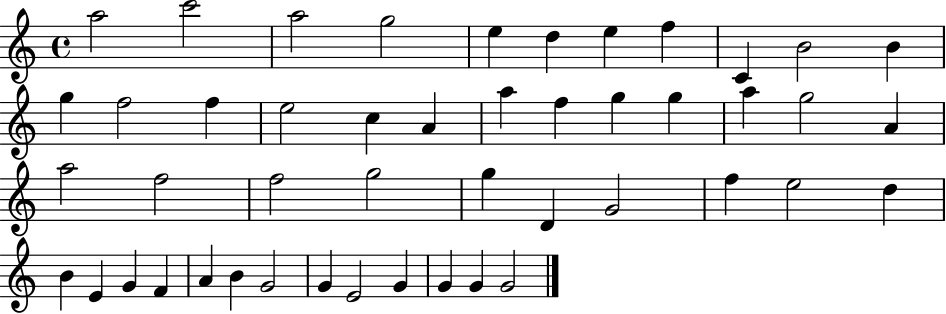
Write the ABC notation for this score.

X:1
T:
M:C
L:1/8
K:C
a4 c'4 | a4 g4 | e2 d2 e2 f2 | C2 B4 B2 |
g2 f4 f2 | e4 c2 A2 | a2 f2 g2 g2 | a2 g4 A2 |
a4 f4 | f4 g4 | g2 D2 G4 | f2 e4 d2 |
B2 E2 G2 F2 | A2 B2 G4 | G2 E4 G2 | G2 G2 G4 |]